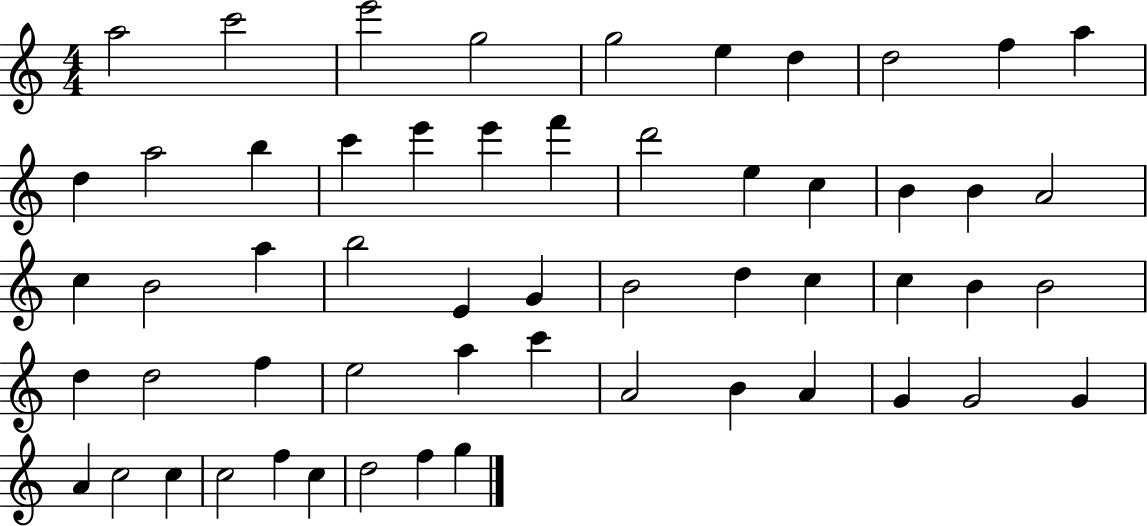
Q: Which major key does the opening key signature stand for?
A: C major